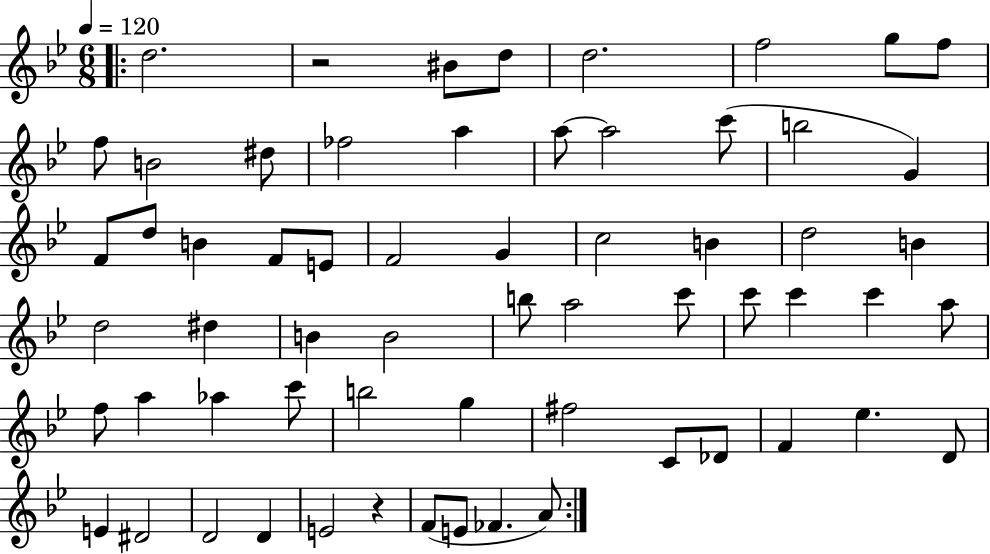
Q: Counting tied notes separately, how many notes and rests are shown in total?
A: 62